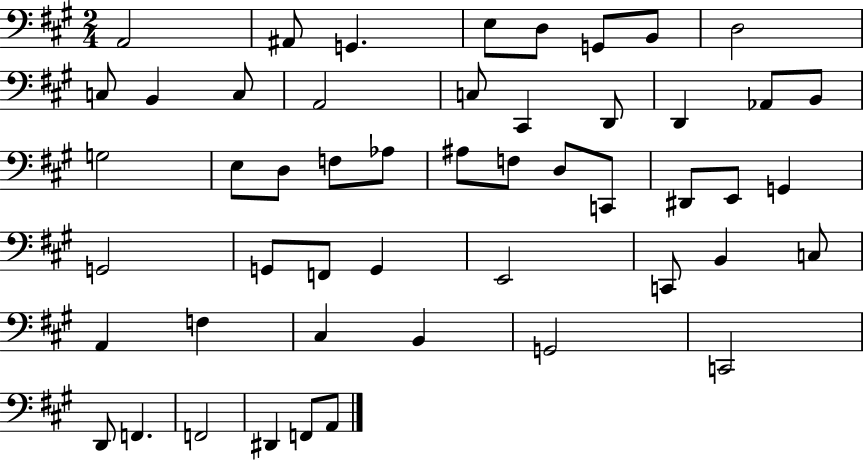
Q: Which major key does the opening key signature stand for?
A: A major